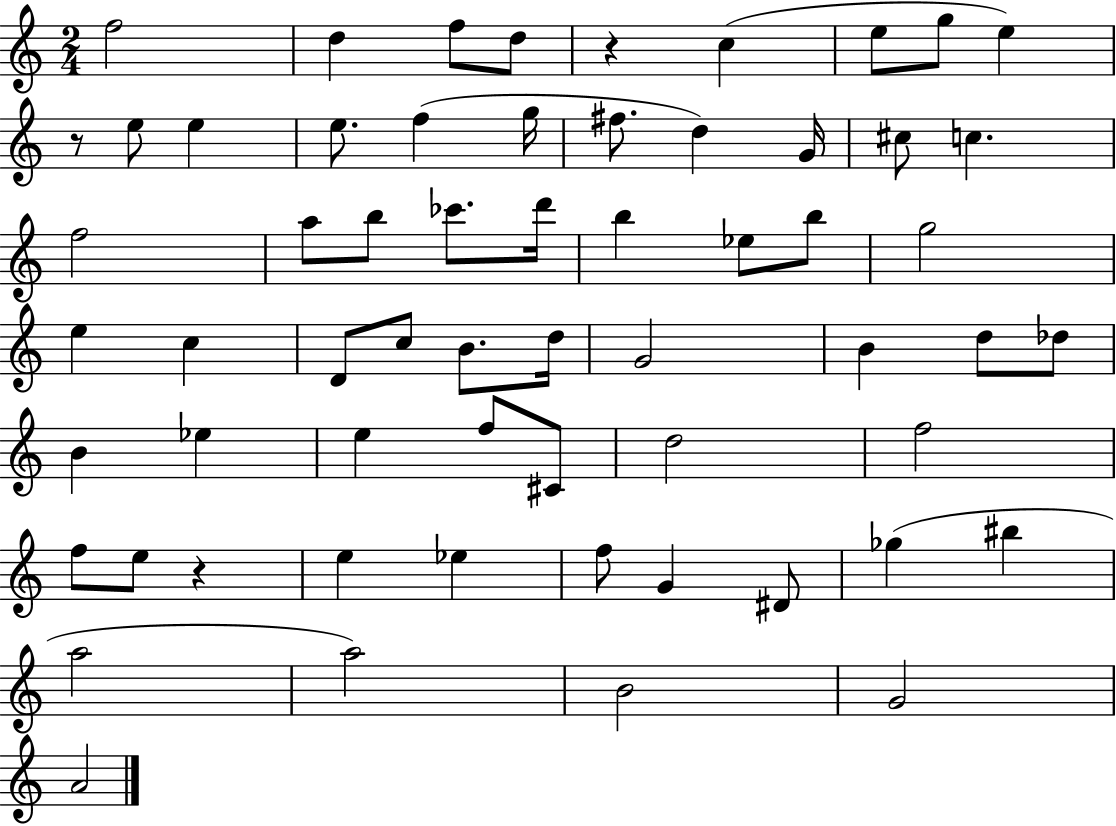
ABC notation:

X:1
T:
M:2/4
L:1/8
K:C
f4 | d2 f d | z2 (c2 | e g e2) |
z e e2 | e3/2 (f2 g/2 | ^f3/2 d2) G/2 | ^c =c3 |
f4 | a b _c'3/2 d'/2 | b2 _e b | g4 |
e2 c2 | D c B3/2 d/2 | G4 | B2 d _d |
B2 _e2 | e2 f ^C | d4 | f4 |
f e z2 | e2 _e2 | f G2 ^D | (_g2 ^b2 |
a4 | a4) | B4 | G4 |
A4 |]